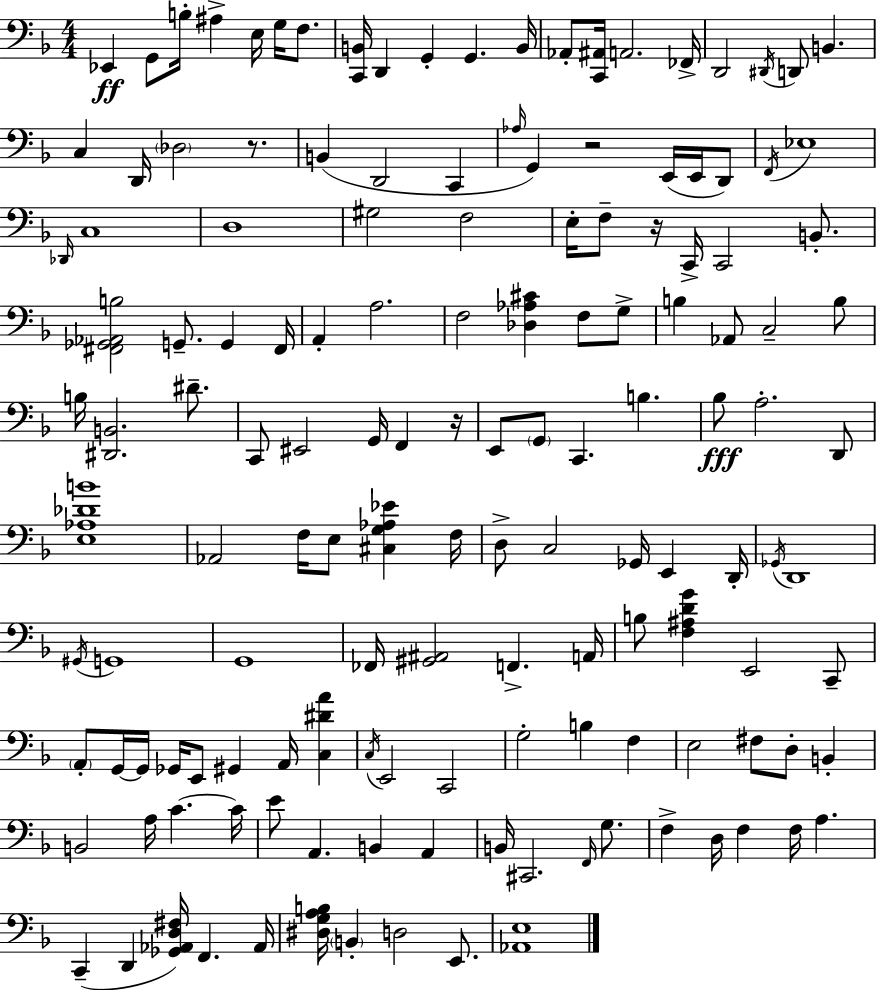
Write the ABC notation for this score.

X:1
T:
M:4/4
L:1/8
K:F clef=bass
!ff!_E,,2 G,, .=B,/2 !accent!^A,2 =E,/2 G,/2 F,3/2 | [C,,=B,,]/2 D,,2 .G,,2 G,,3 =B,,/2 | ._A,, [C,,^A,,]/2 =A,,6 !accent!_F,,/2 | D,,4 {/^D,,/2} =D,, =B,,3 |
C,2 D,,/2 _D,4 z3/2 | (=B,,2 D,,4 C,,2 | {_A,/2} G,,2) z4 (E,,/2 E,,/2 D,,) | {/F,,/2} _E,8 |
{_D,,/2} C,8 | D,8 | ^G,4 F,4 | .E,/2 !tenuto!F, z/2 !accent!C,,/2 C,,4 .=B,,3/2 |
[^F,,_G,,_A,,=B,]4 !tenuto!=G,,3/2 =G,,2 ^F,,/2 | .A,,2 A,6 | F,4 [_D,_A,^C]2 F, !accent!G, | =B,2 _A,, !tenuto!C,4 =B, |
=B,/2 [^D,,=B,,]6 !tenuto!^D3/2 | C,, ^E,,4 G,,/2 F,,2 z/2 | E,, G,, C,,3 =B,3 | !fff!B, .A,6 D,, |
[E,_A,_D=B]8 | _A,,4 F,/2 E, [^C,G,_A,_E]2 F,/2 | !accent!D, C,4 _G,,/2 E,,2 .D,,/2 | {/_G,,/2} D,,8 |
{/^G,,/2} =G,,8 | G,,8 | _F,,/2 [^G,,^A,,]4 !accent!=F,,3 =A,,/2 | =B, [F,^A,DG]2 E,,4 !tenuto!C,, |
.A,, G,,/2- G,,/2 _G,,/2 E,, ^G,,2 A,,/2 [C,^DA]2 | {/C,/2} E,,4 C,,4 | .G,4 =B,2 F,2 | E,4 ^F, .D, .=B,,2 |
=B,,4 A,/2 C3- C/2 | E A,,3 =B,,2 A,,2 | =B,,/2 ^C,,6 {F,,/2} G,3/2 | !accent!F,2 D,/2 F,2 F,/2 A,3 |
(!tenuto!C,,2 D,,2 [_G,,_A,,D,^F,]/2) =F,,3 _A,,/2 | [^D,G,A,=B,]/2 .=B,,2 =D,4 E,,3/2 | [_A,,E,]8 |]